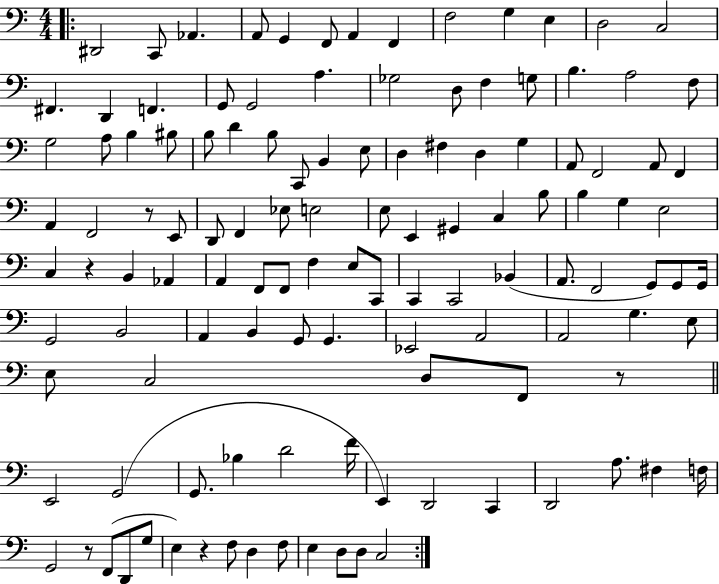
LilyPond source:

{
  \clef bass
  \numericTimeSignature
  \time 4/4
  \key c \major
  \repeat volta 2 { \bar ".|:" dis,2 c,8 aes,4. | a,8 g,4 f,8 a,4 f,4 | f2 g4 e4 | d2 c2 | \break fis,4. d,4 f,4. | g,8 g,2 a4. | ges2 d8 f4 g8 | b4. a2 f8 | \break g2 a8 b4 bis8 | b8 d'4 b8 c,8 b,4 e8 | d4 fis4 d4 g4 | a,8 f,2 a,8 f,4 | \break a,4 f,2 r8 e,8 | d,8 f,4 ees8 e2 | e8 e,4 gis,4 c4 b8 | b4 g4 e2 | \break c4 r4 b,4 aes,4 | a,4 f,8 f,8 f4 e8 c,8 | c,4 c,2 bes,4( | a,8. f,2 g,8) g,8 g,16 | \break g,2 b,2 | a,4 b,4 g,8 g,4. | ees,2 a,2 | a,2 g4. e8 | \break e8 c2 d8 f,8 r8 | \bar "||" \break \key c \major e,2 g,2( | g,8. bes4 d'2 f'16 | e,4) d,2 c,4 | d,2 a8. fis4 f16 | \break g,2 r8 f,8( d,8 g8 | e4) r4 f8 d4 f8 | e4 d8 d8 c2 | }
}